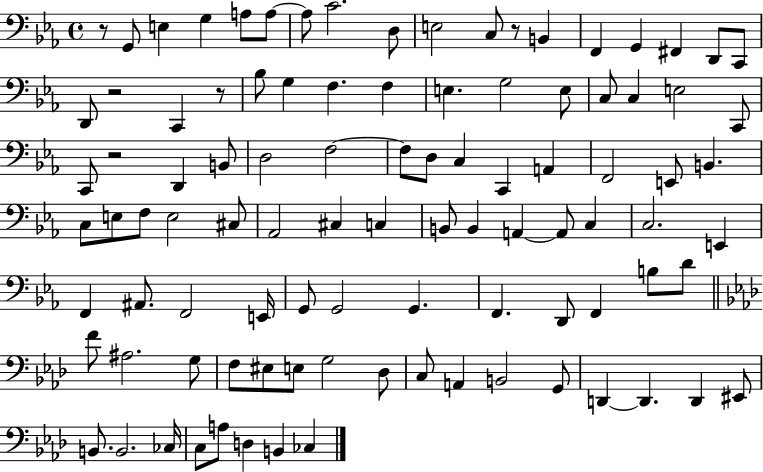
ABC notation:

X:1
T:
M:C
L:1/8
K:Eb clef=bass
z G,, =E,2 G,2 =A, =A,- | =A, C6 D, | =E,4 C, z =B,,2 | F,,2 G,,2 ^F,,2 D,, C,, |
D,, z4 C,,2 z | B, G,2 F,3 F,2 | =E,3 G,4 =E, | C, C,2 =E,4 C,, |
C,, z4 D,,2 =B,, | D,4 F,4- | F, D, C,2 C,,2 =A,,2 | F,,4 =E,, =B,,3 |
C, =E, F, =E,4 ^C, | A,,4 ^C,2 =C,2 | =B,, =B,,2 =A,,2- =A,, C,2 | C,6 =E,,2 |
F,,2 ^A,,3/2 F,,4 =E,,/2 | G,, G,,4 G,,3 | F,,3 D,, F,,2 =B, D ||
K:Fm clef=bass
F ^A,6 G, | F, ^E, =E, G,4 D, | C, =A,,2 =B,,4 G,, | =D,,2- =D,,3 =D,,2 ^E,, |
=B,,3/2 =B,,6 _C,/2 | C, =A, =D,2 =B,,2 _C,2 |]